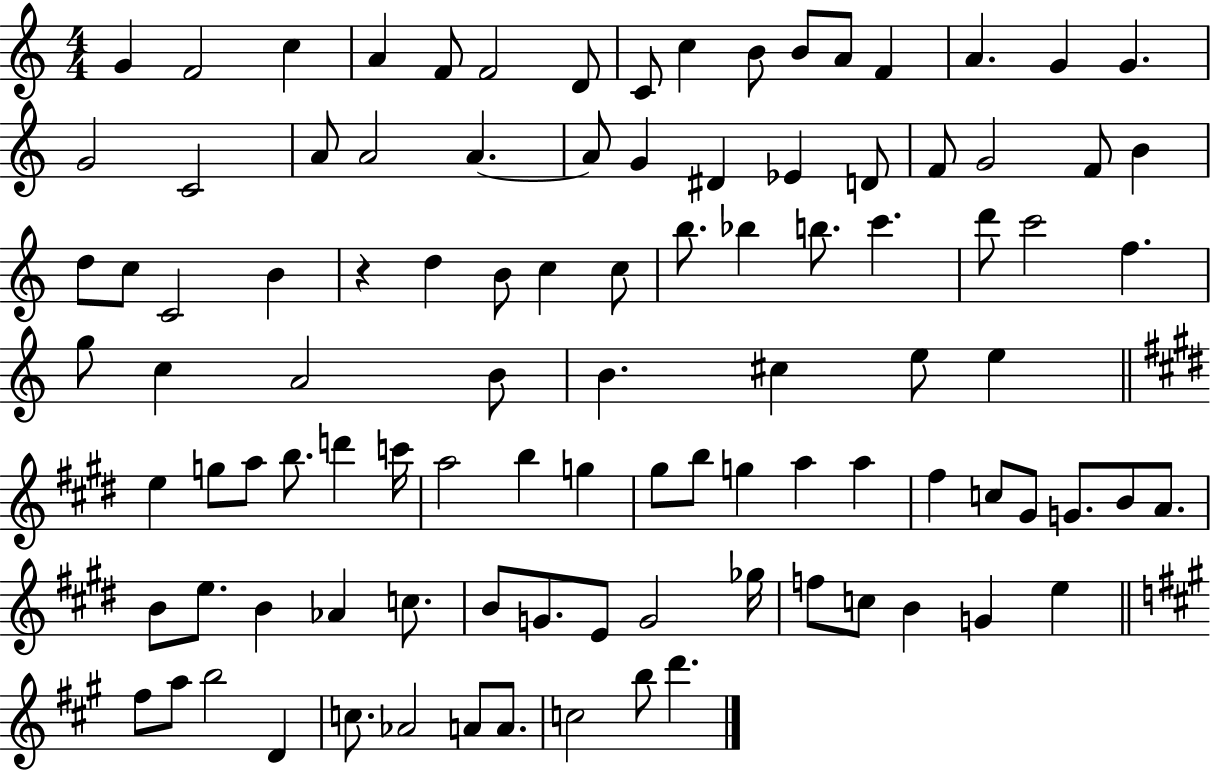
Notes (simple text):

G4/q F4/h C5/q A4/q F4/e F4/h D4/e C4/e C5/q B4/e B4/e A4/e F4/q A4/q. G4/q G4/q. G4/h C4/h A4/e A4/h A4/q. A4/e G4/q D#4/q Eb4/q D4/e F4/e G4/h F4/e B4/q D5/e C5/e C4/h B4/q R/q D5/q B4/e C5/q C5/e B5/e. Bb5/q B5/e. C6/q. D6/e C6/h F5/q. G5/e C5/q A4/h B4/e B4/q. C#5/q E5/e E5/q E5/q G5/e A5/e B5/e. D6/q C6/s A5/h B5/q G5/q G#5/e B5/e G5/q A5/q A5/q F#5/q C5/e G#4/e G4/e. B4/e A4/e. B4/e E5/e. B4/q Ab4/q C5/e. B4/e G4/e. E4/e G4/h Gb5/s F5/e C5/e B4/q G4/q E5/q F#5/e A5/e B5/h D4/q C5/e. Ab4/h A4/e A4/e. C5/h B5/e D6/q.